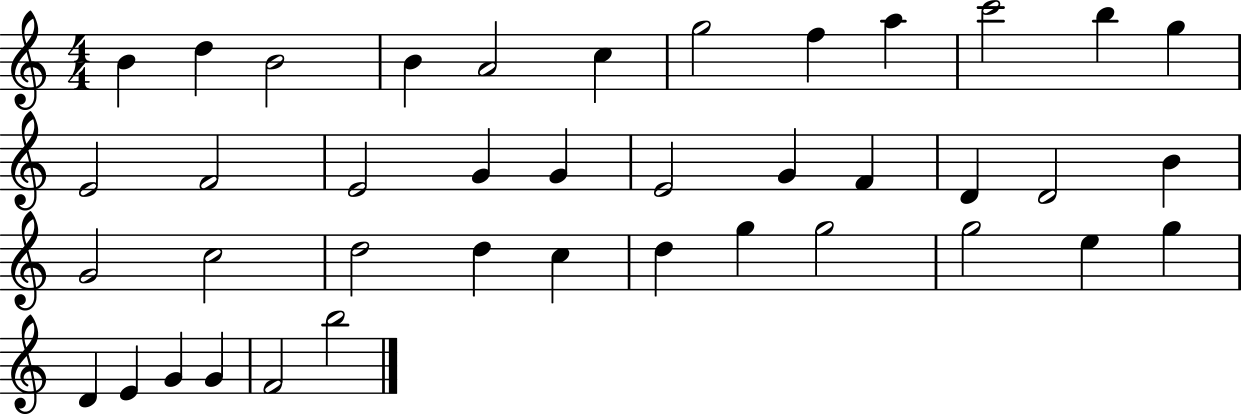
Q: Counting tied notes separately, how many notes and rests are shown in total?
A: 40